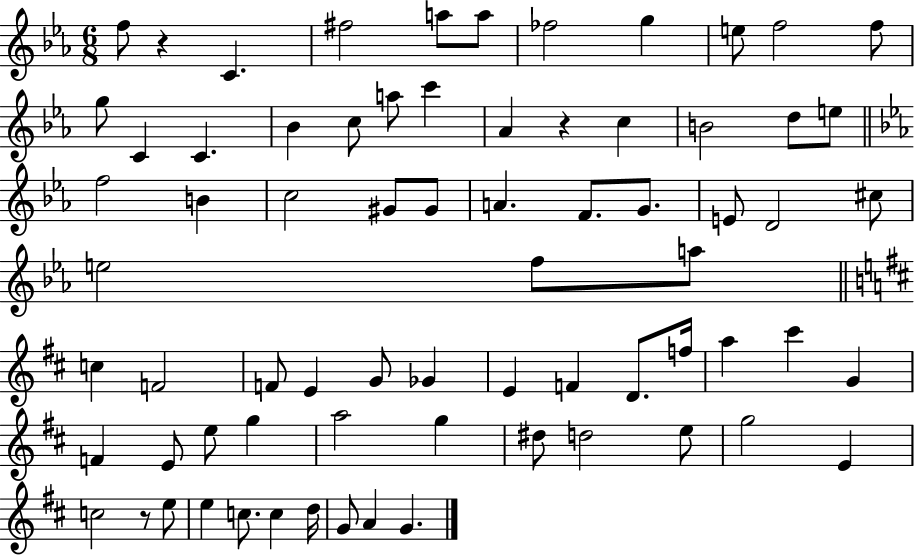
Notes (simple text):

F5/e R/q C4/q. F#5/h A5/e A5/e Fb5/h G5/q E5/e F5/h F5/e G5/e C4/q C4/q. Bb4/q C5/e A5/e C6/q Ab4/q R/q C5/q B4/h D5/e E5/e F5/h B4/q C5/h G#4/e G#4/e A4/q. F4/e. G4/e. E4/e D4/h C#5/e E5/h F5/e A5/e C5/q F4/h F4/e E4/q G4/e Gb4/q E4/q F4/q D4/e. F5/s A5/q C#6/q G4/q F4/q E4/e E5/e G5/q A5/h G5/q D#5/e D5/h E5/e G5/h E4/q C5/h R/e E5/e E5/q C5/e. C5/q D5/s G4/e A4/q G4/q.